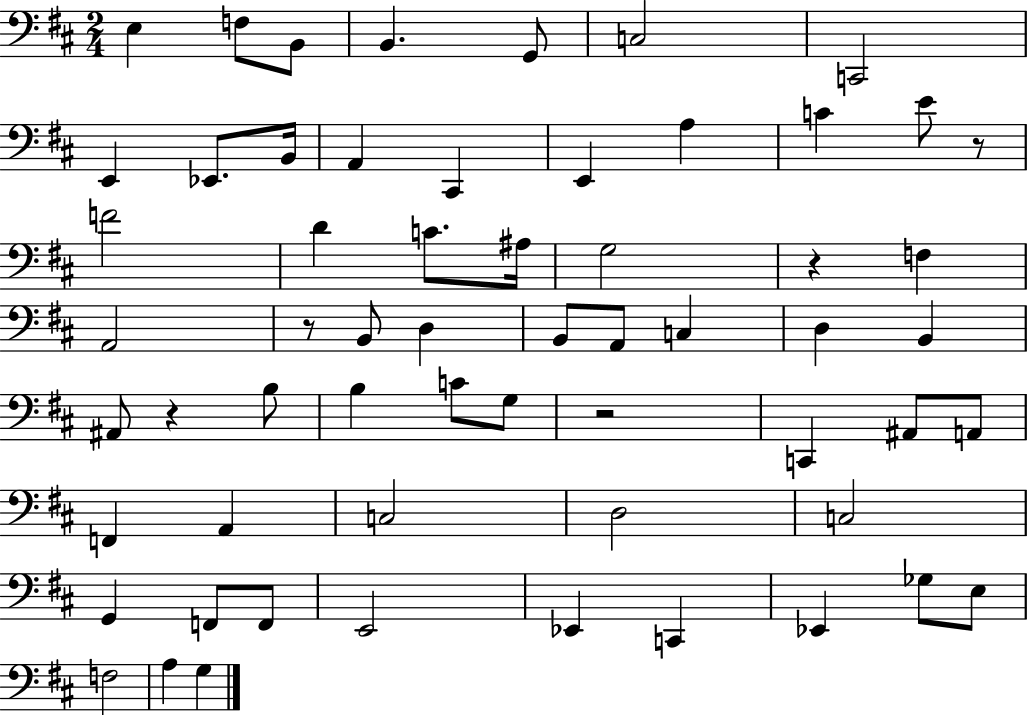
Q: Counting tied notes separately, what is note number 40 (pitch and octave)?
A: A2